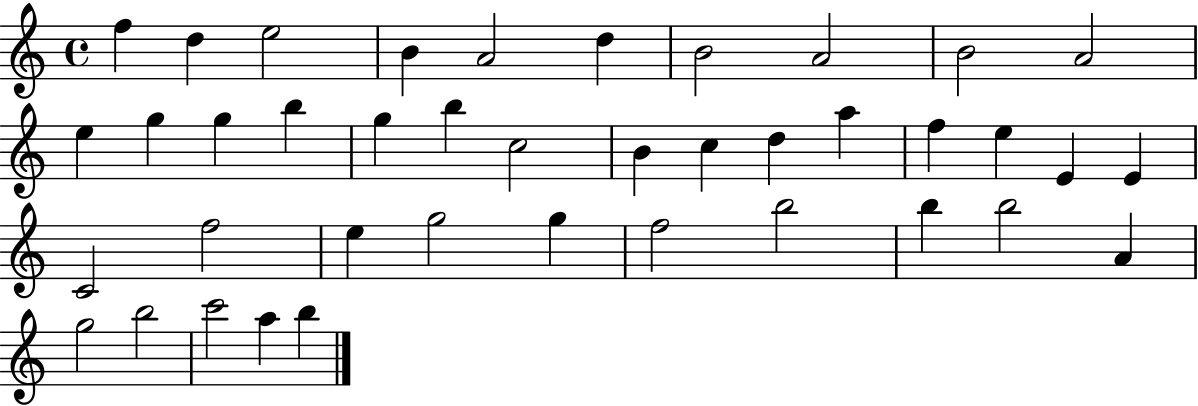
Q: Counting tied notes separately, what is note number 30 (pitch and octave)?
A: G5